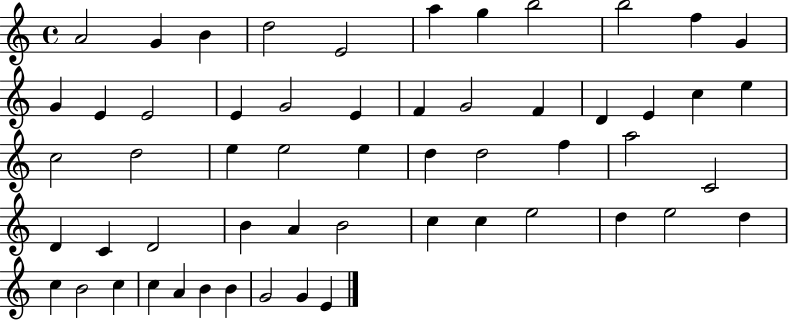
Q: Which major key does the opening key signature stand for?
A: C major